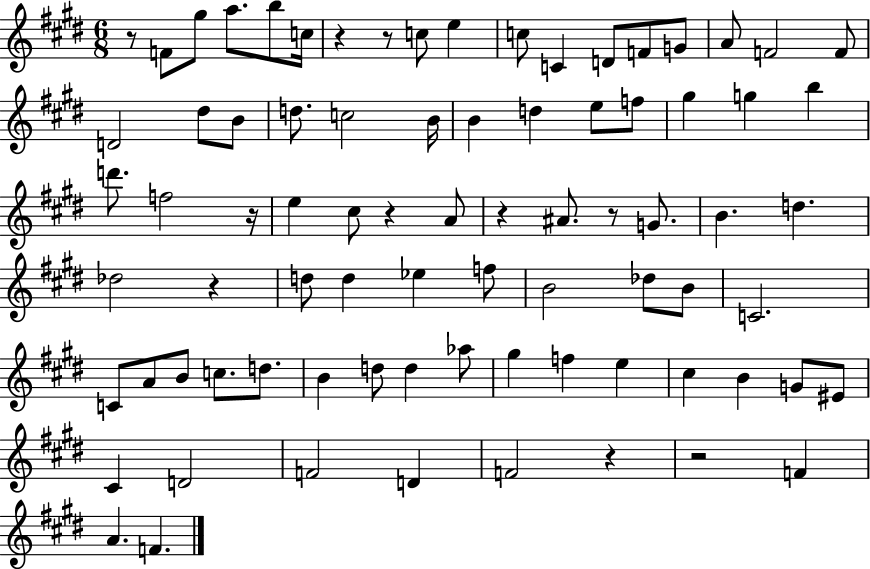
{
  \clef treble
  \numericTimeSignature
  \time 6/8
  \key e \major
  r8 f'8 gis''8 a''8. b''8 c''16 | r4 r8 c''8 e''4 | c''8 c'4 d'8 f'8 g'8 | a'8 f'2 f'8 | \break d'2 dis''8 b'8 | d''8. c''2 b'16 | b'4 d''4 e''8 f''8 | gis''4 g''4 b''4 | \break d'''8. f''2 r16 | e''4 cis''8 r4 a'8 | r4 ais'8. r8 g'8. | b'4. d''4. | \break des''2 r4 | d''8 d''4 ees''4 f''8 | b'2 des''8 b'8 | c'2. | \break c'8 a'8 b'8 c''8. d''8. | b'4 d''8 d''4 aes''8 | gis''4 f''4 e''4 | cis''4 b'4 g'8 eis'8 | \break cis'4 d'2 | f'2 d'4 | f'2 r4 | r2 f'4 | \break a'4. f'4. | \bar "|."
}